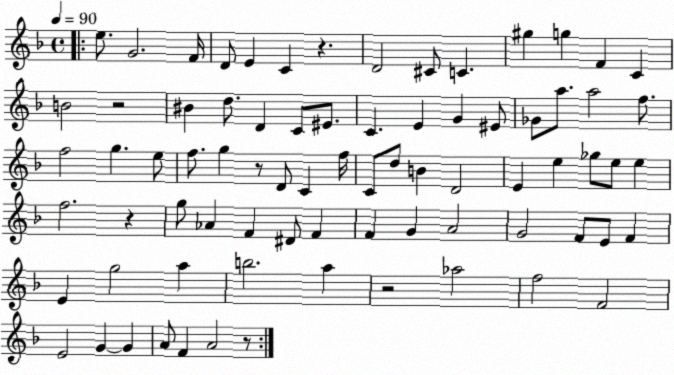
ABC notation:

X:1
T:
M:C
L:1/8
Q:1/4=90
K:F
|: e3/2 G6 F/2 | D E2 C2 z3 | D4 ^C =C3 | ^g2 =g2 F2 C2 |
=B4 z4 | ^B2 d3/2 D2 C ^E3/2 | C3 E2 G2 ^E | _G a3/2 a4 f3/2 |
f4 g3 e | f3/2 g2 z D C2 f/2 | C d =B2 D4 | E2 e2 _g e e2 |
f6 z2 | g _A2 F2 ^D F2 | F2 G2 A4 | G4 F E F2 |
E2 g4 a2 | =b6 a2 | z4 _a4 | f4 F4 |
E4 G2- G2 | A F2 A4 z :|